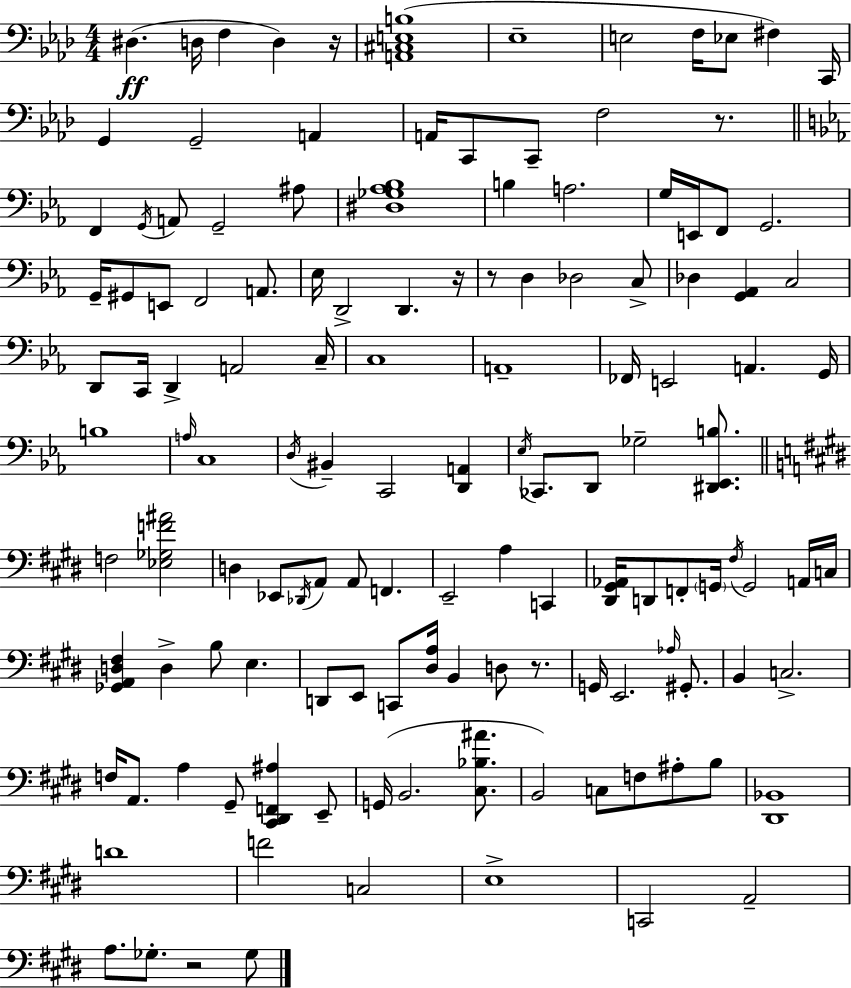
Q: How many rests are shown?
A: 6